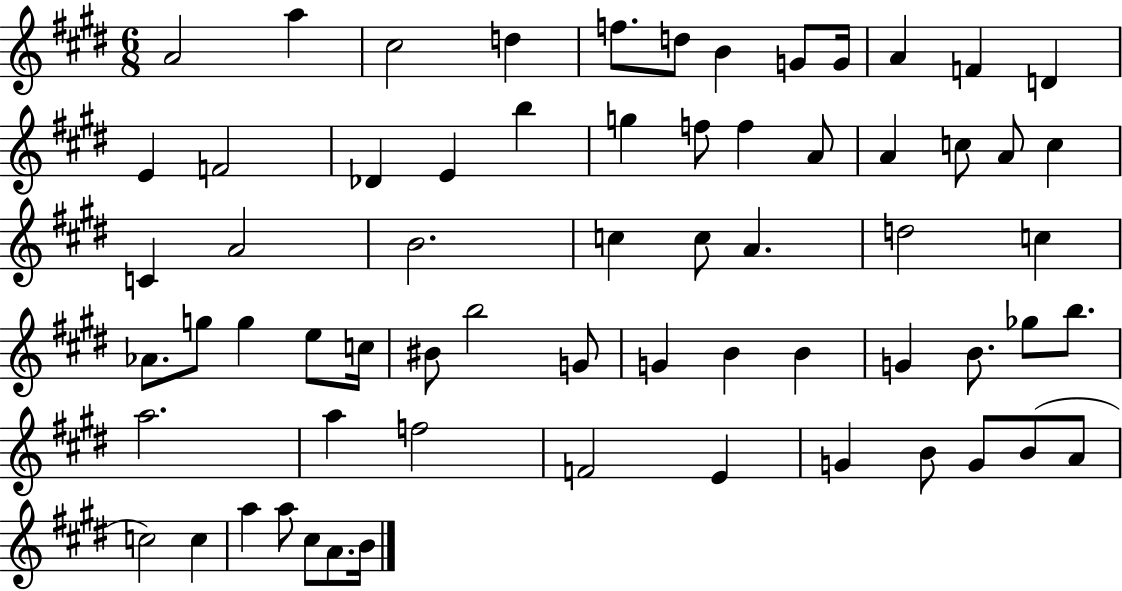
{
  \clef treble
  \numericTimeSignature
  \time 6/8
  \key e \major
  a'2 a''4 | cis''2 d''4 | f''8. d''8 b'4 g'8 g'16 | a'4 f'4 d'4 | \break e'4 f'2 | des'4 e'4 b''4 | g''4 f''8 f''4 a'8 | a'4 c''8 a'8 c''4 | \break c'4 a'2 | b'2. | c''4 c''8 a'4. | d''2 c''4 | \break aes'8. g''8 g''4 e''8 c''16 | bis'8 b''2 g'8 | g'4 b'4 b'4 | g'4 b'8. ges''8 b''8. | \break a''2. | a''4 f''2 | f'2 e'4 | g'4 b'8 g'8 b'8( a'8 | \break c''2) c''4 | a''4 a''8 cis''8 a'8. b'16 | \bar "|."
}